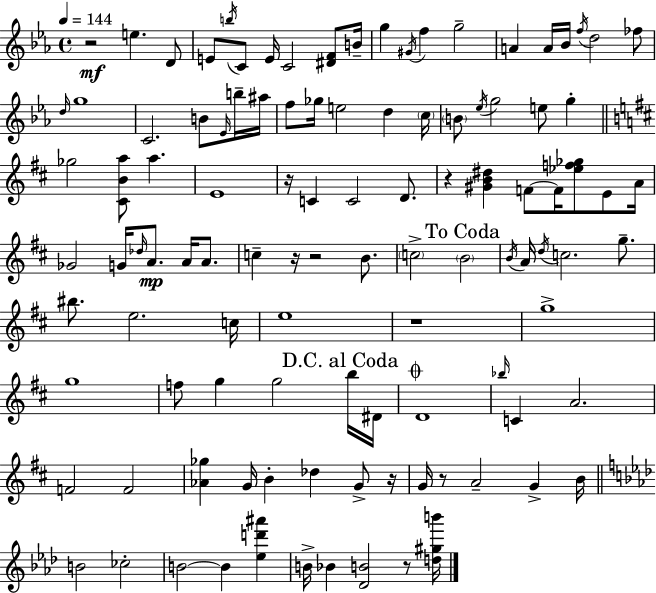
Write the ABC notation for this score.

X:1
T:
M:C
L:1/8
Q:1/4=144
K:Cm
!mf!z4 =e3 D | =E {/=b/2} C =E/2 C4 [^DF] !tenuto!=B/2 | g2 {/^G/2} f2 !tenuto!=g4 | =A2 =A/2 B/2 {/f/2} d4 _f |
{d/2} g8 | C6 =B {E/2} !tenuto!=b/2 ^a/2 | f _g/2 =e4 d2 c/2 | =B {/e/2} g4 =e .g2 ||
K:D
_g4 [CBa] a3 | E8 | z/2 =C2 =C4 D3/2 | z2 [^GB^d]2 =F- =F/2 [_e=f_g] =E A/2 |
_G4 =G/2 {_d/2} !mp!A3/2 A/2 A3/2 | !tenuto!=c2 z/2 z4 B3/2 | !accent!=c4 B4 "^To Coda"| {/B/2} A/2 {/d/2} =c6 !tenuto!g3/2 |
^b3/2 e6 =c/2 | e8 | z8 | !accent!g8 |
g8 | =f g2 g4 b/2 ^D/2 "^D.C. al Coda"| !coda!D8 | {_b/2} =C2 A6 |
=F4 =F4 | [_A_g]2 =G/2 .B2 _d2 !accent!=G z/2 | G/2 z !tenuto!A4 !accent!G2 B/2 ||
K:Ab
=B4 ._c4 | =B4- =B2 [e=d'^a']2 | !accent!=B/2 _B2 [D=B]4 z [=d^g=b']/2 |]